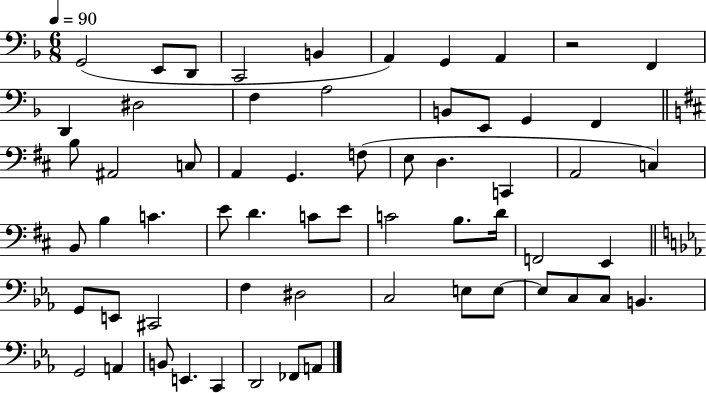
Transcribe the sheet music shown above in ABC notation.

X:1
T:
M:6/8
L:1/8
Q:1/4=90
K:F clef=bass
(G,,4 E,, D,, | C,,4 =B,,2 | A,,2) G,,2 A,,2 | z4 F,,2 |
D,,2 ^D,4 | F,2 A,4 | =B,, E,, G,,2 F,,2 ||
K:Bm clef=bass
B, ^A,,4 =C, | A,,2 G,,3 (=F, | E, D,3 =C,,2 | A,,4 =C,2) |
B,, B,2 =C3 | E D3 =C E | =C4 B,3/2 D/2 | =F,,4 E,,2 ||
K:Eb clef=bass
G,, =E,, ^C,,4 | F,2 ^D,4 | C,4 =E, =E,- | =E, C, C, =B,,3 |
G,,4 =A,,2 | =B,, =E,,3 C,,2 | D,,4 _F,, =A,, |]